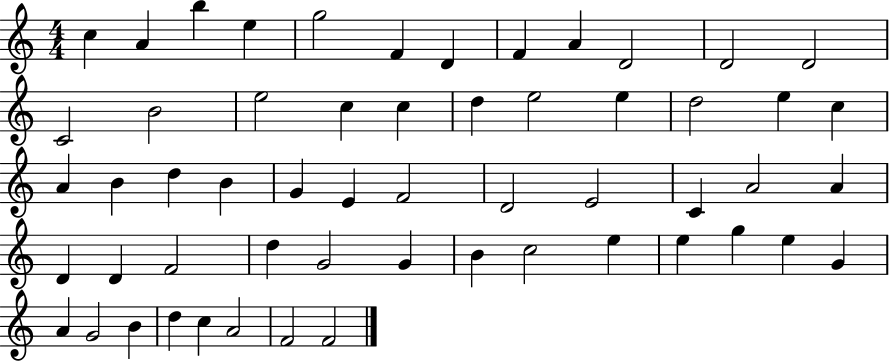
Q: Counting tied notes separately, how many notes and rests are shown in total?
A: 56